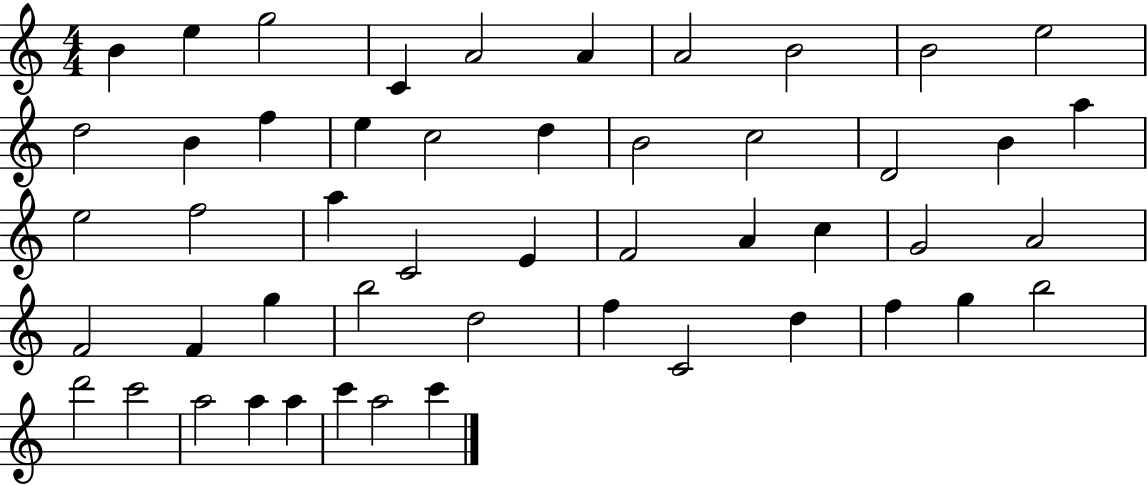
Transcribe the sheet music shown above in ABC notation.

X:1
T:
M:4/4
L:1/8
K:C
B2 e2 g4 | C2 A4 A2 | A4 B4 | B4 e4 |
d4 B2 f2 | e2 c4 d2 | B4 c4 | D4 B2 a2 |
e4 f4 | a2 C4 E2 | F4 A2 c2 | G4 A4 |
F4 F2 g2 | b4 d4 | f2 C4 d2 | f2 g2 b4 |
d'4 c'4 | a4 a2 a2 | c'2 a4 c'2 |]